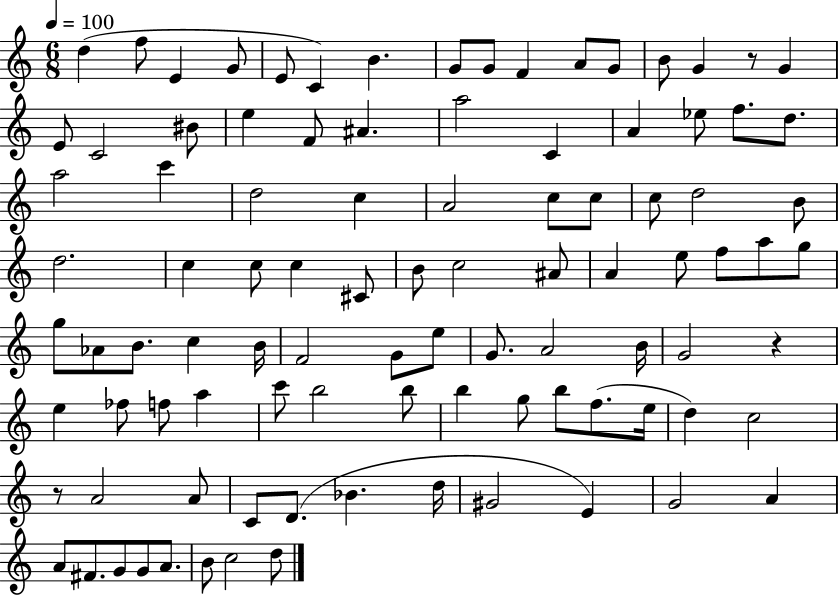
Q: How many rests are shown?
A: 3